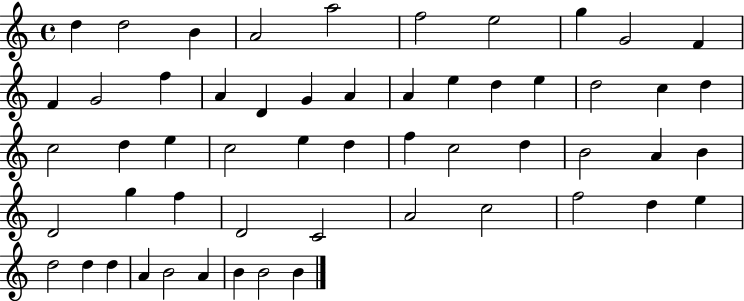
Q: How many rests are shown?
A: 0